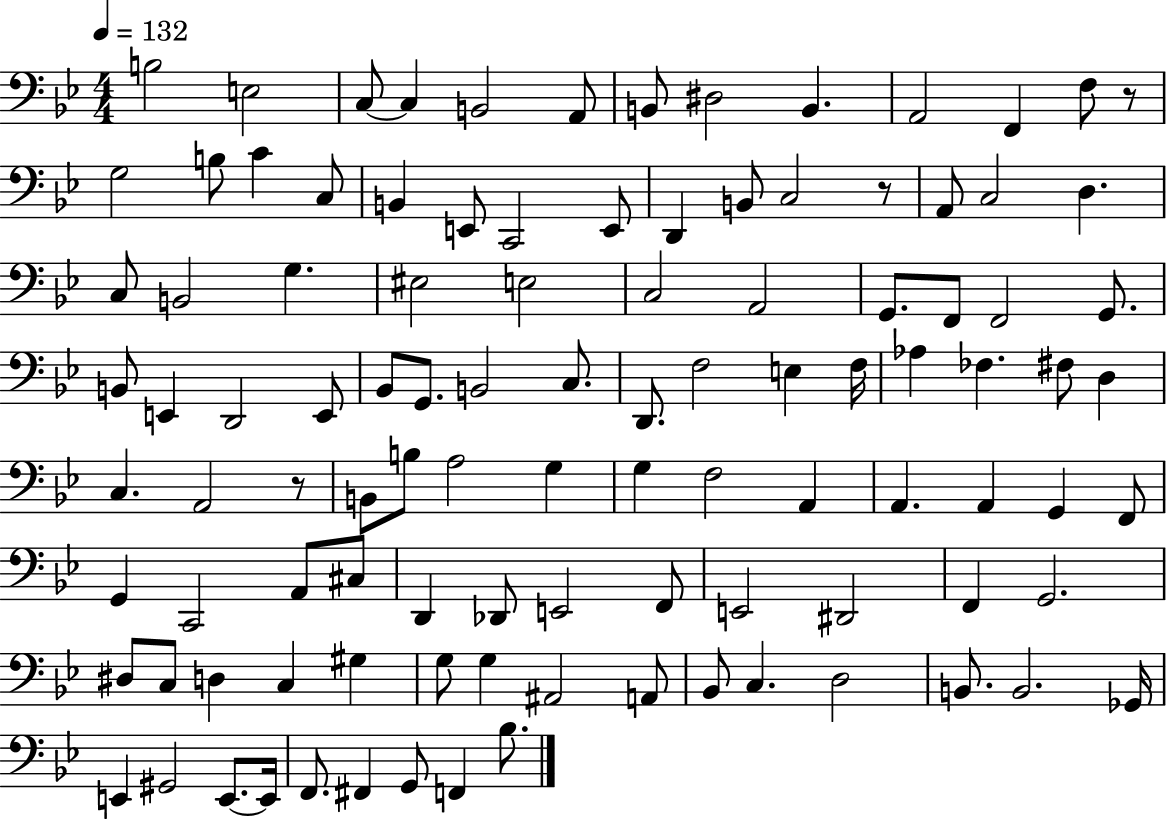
B3/h E3/h C3/e C3/q B2/h A2/e B2/e D#3/h B2/q. A2/h F2/q F3/e R/e G3/h B3/e C4/q C3/e B2/q E2/e C2/h E2/e D2/q B2/e C3/h R/e A2/e C3/h D3/q. C3/e B2/h G3/q. E#3/h E3/h C3/h A2/h G2/e. F2/e F2/h G2/e. B2/e E2/q D2/h E2/e Bb2/e G2/e. B2/h C3/e. D2/e. F3/h E3/q F3/s Ab3/q Fb3/q. F#3/e D3/q C3/q. A2/h R/e B2/e B3/e A3/h G3/q G3/q F3/h A2/q A2/q. A2/q G2/q F2/e G2/q C2/h A2/e C#3/e D2/q Db2/e E2/h F2/e E2/h D#2/h F2/q G2/h. D#3/e C3/e D3/q C3/q G#3/q G3/e G3/q A#2/h A2/e Bb2/e C3/q. D3/h B2/e. B2/h. Gb2/s E2/q G#2/h E2/e. E2/s F2/e. F#2/q G2/e F2/q Bb3/e.